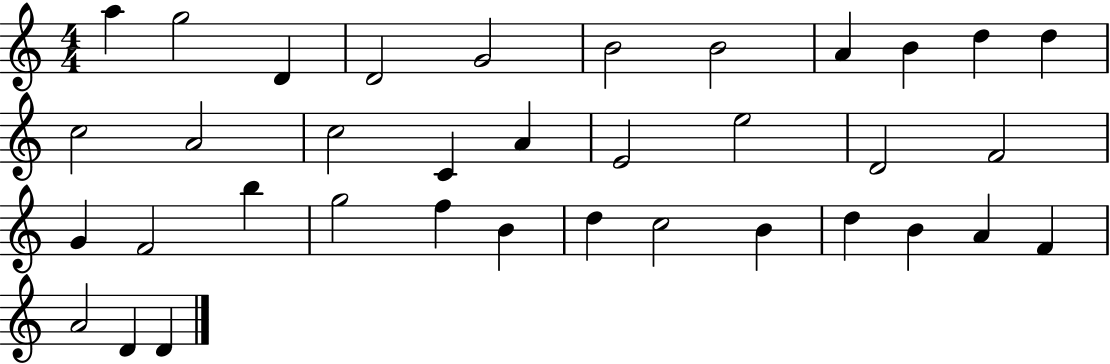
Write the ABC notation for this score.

X:1
T:
M:4/4
L:1/8
K:C
a2 g4 D2 | D4 G4 | B4 B4 | A2 B2 d2 d2 |
c4 A4 | c4 C2 A2 | E4 e4 | D4 F4 |
G2 F4 b2 | g4 f2 B2 | d2 c4 B2 | d2 B2 A2 F2 |
A4 D2 D2 |]